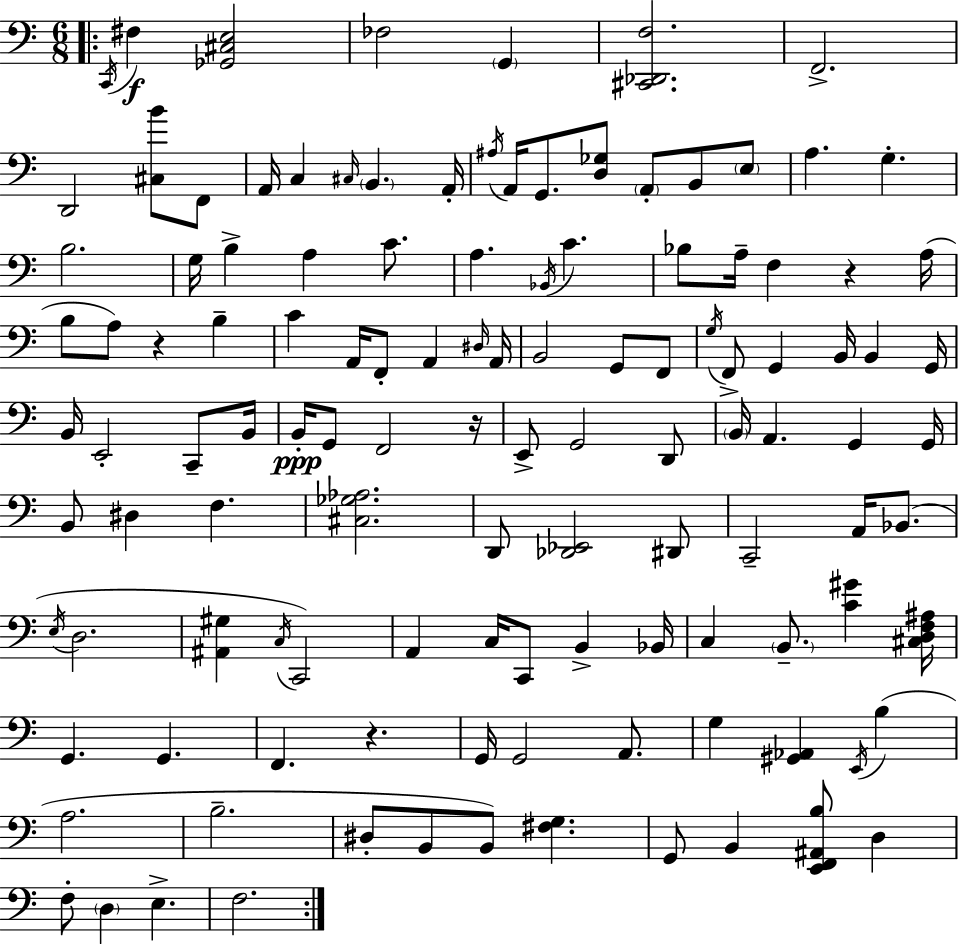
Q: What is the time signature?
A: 6/8